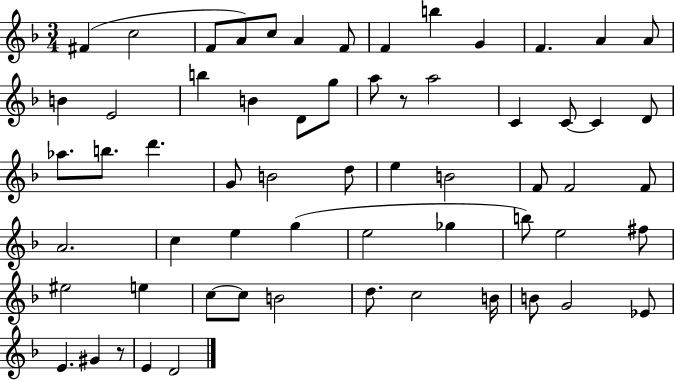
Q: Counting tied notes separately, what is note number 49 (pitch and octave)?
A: C5